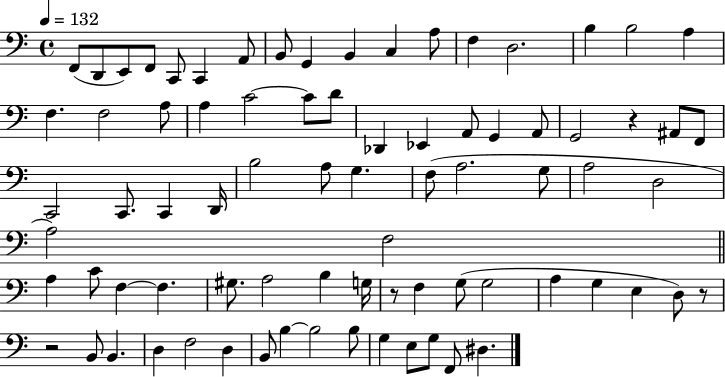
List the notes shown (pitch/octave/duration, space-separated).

F2/e D2/e E2/e F2/e C2/e C2/q A2/e B2/e G2/q B2/q C3/q A3/e F3/q D3/h. B3/q B3/h A3/q F3/q. F3/h A3/e A3/q C4/h C4/e D4/e Db2/q Eb2/q A2/e G2/q A2/e G2/h R/q A#2/e F2/e C2/h C2/e. C2/q D2/s B3/h A3/e G3/q. F3/e A3/h. G3/e A3/h D3/h A3/h F3/h A3/q C4/e F3/q F3/q. G#3/e. A3/h B3/q G3/s R/e F3/q G3/e G3/h A3/q G3/q E3/q D3/e R/e R/h B2/e B2/q. D3/q F3/h D3/q B2/e B3/q B3/h B3/e G3/q E3/e G3/e F2/e D#3/q.